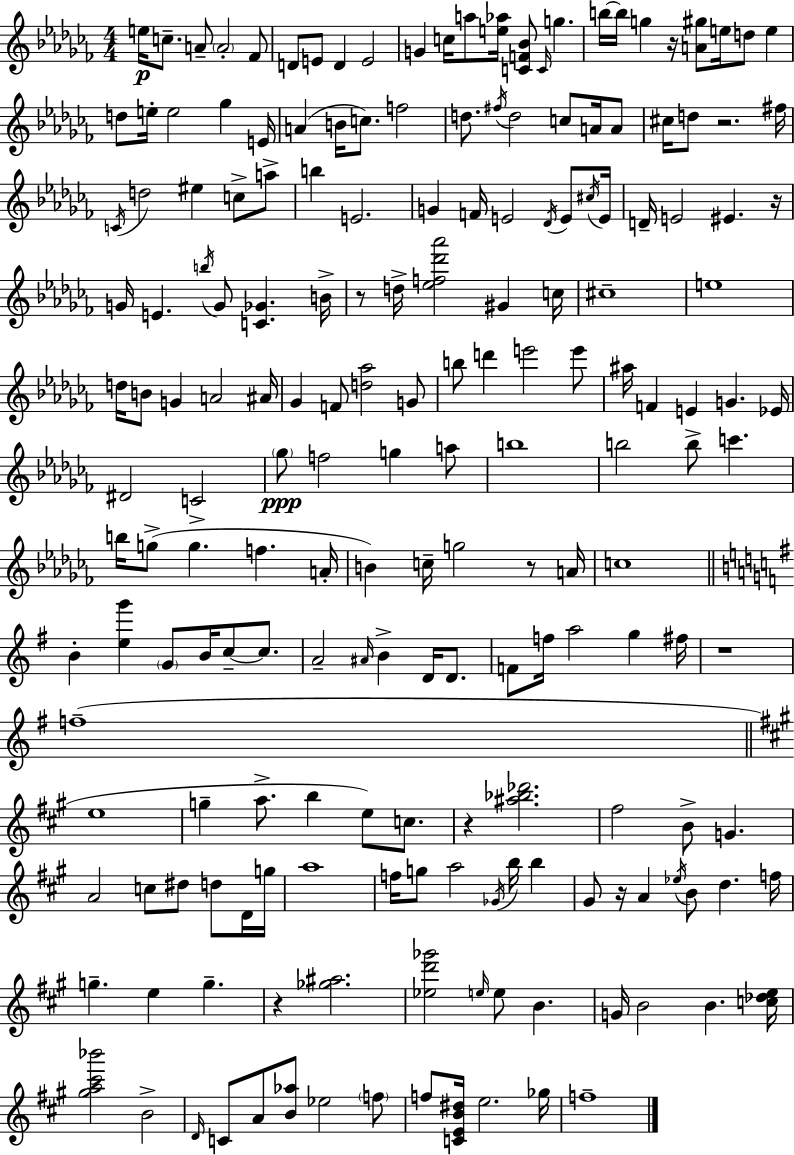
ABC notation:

X:1
T:
M:4/4
L:1/8
K:Abm
!p!=e/2 !tenuto!=c3/2 !tenuto!=A .=A4 F | =D =E =D2 =E4 | =G2 =c/2 =a [=e_a]/2 [=C=FB] {=C/2} =g3 | =b/2- =b/2 =g2 z/2 [=A^g] =e/2 =d =e2 |
=d .=e/2 =e4 g2 =E/2 | (=A2 =B/2 =c3/2) =f4 | =d3/2 {/^f/2} =d4 =c =A/2 =A | ^c/2 =d z6 ^f/2 |
{/=C/2} =d4 ^e2 !accent!=c !accent!=a | =b2 =E6 | =G2 =F/2 =E4 {/D/2} =E {/^c/2} =E/2 | !tenuto!=D/2 =E4 ^E3 z/2 |
=G/2 =E3 {/=b/2} =G [=C_G]3 !accent!=B/2 | z !accent!=d/2 [e=f_d'a']4 ^G2 =c/2 | !tenuto!^c8 | =e8 |
=d/2 =B =G2 =A4 ^A/2 | G2 =F [=da]4 =G | =b =d'2 =e'4 =e' | ^a/2 =F2 =E2 =G3 _E/2 |
^D4 !accent!=C4 | !ppp!g =f4 =g2 =a | =b8 | =b4 !accent!=b =c'3 |
=b/2 (!accent!=g =g3 =f3 .=A/2 | =B2) !tenuto!=c/2 =g4 z =A/2 | =c8 ||
K:Em
.B2 [eg']2 G B/2 !tenuto!c- c3/2 | !tenuto!A4 {^A/2} !accent!B2 D/2 D3/2 | =F =f/2 a4 g2 ^f/2 | z8 |
(!tenuto!=f8 ||
K:A
e8 | !tenuto!=g2 !accent!a3/2 b2 e) =c3/2 | z2 [^a_b_d']6 | f4 !accent!B =G3 |
A4 =c ^d =d =D/2 =g/2 | a8 | =f/2 =g a4 {/_G/2} b/2 b2 | G z/2 A2 {/_e/2} B d3 =f/2 |
!tenuto!=g3 e2 !tenuto!=g3 | z2 [_g^a]6 | [_ed'_g']4 {=e/2} =e B3 | =G/2 B4 B3 [=c_de]/2 |
[gac'_b']4 !accent!=B4 | {D/2} =C A [B_a] _e4 =f | =f [=CEB^d]/2 e6 _g/2 | !tenuto!=f8 |]